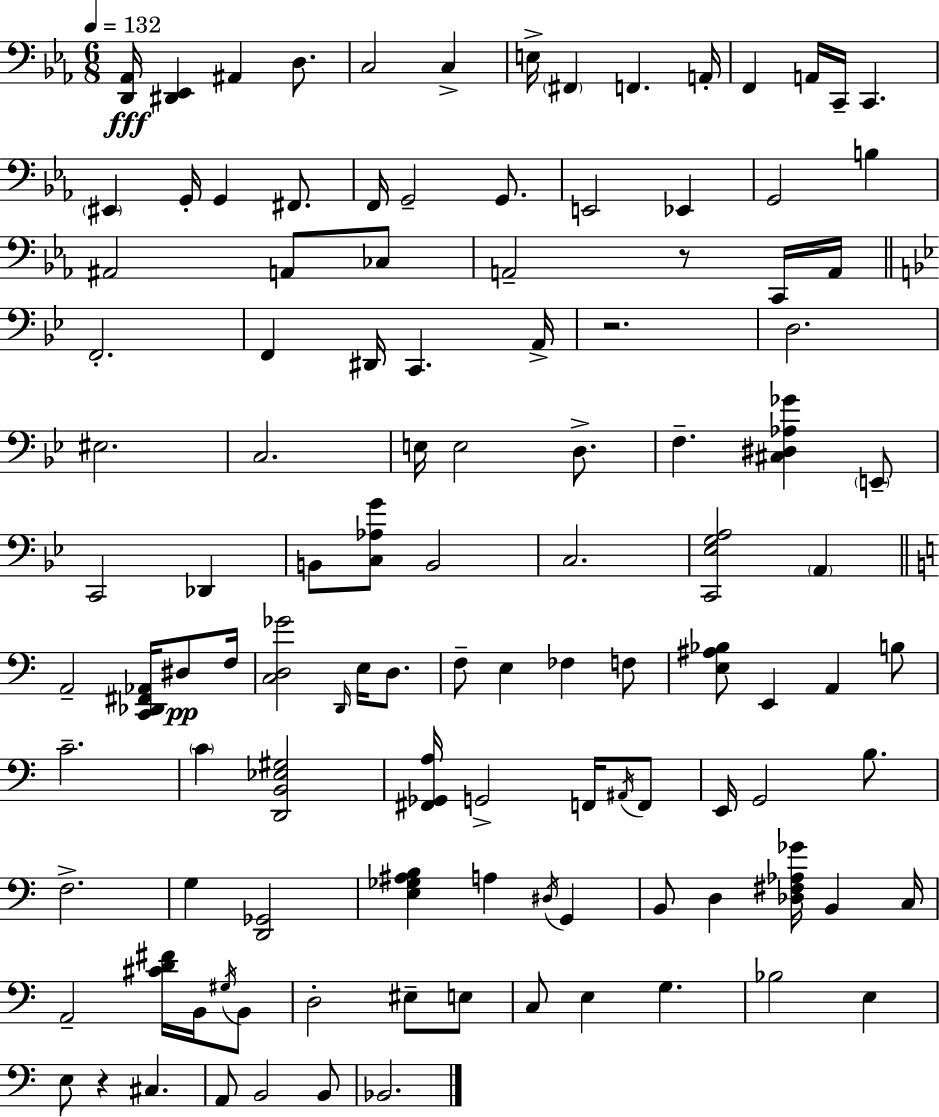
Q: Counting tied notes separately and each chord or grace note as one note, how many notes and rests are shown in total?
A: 114